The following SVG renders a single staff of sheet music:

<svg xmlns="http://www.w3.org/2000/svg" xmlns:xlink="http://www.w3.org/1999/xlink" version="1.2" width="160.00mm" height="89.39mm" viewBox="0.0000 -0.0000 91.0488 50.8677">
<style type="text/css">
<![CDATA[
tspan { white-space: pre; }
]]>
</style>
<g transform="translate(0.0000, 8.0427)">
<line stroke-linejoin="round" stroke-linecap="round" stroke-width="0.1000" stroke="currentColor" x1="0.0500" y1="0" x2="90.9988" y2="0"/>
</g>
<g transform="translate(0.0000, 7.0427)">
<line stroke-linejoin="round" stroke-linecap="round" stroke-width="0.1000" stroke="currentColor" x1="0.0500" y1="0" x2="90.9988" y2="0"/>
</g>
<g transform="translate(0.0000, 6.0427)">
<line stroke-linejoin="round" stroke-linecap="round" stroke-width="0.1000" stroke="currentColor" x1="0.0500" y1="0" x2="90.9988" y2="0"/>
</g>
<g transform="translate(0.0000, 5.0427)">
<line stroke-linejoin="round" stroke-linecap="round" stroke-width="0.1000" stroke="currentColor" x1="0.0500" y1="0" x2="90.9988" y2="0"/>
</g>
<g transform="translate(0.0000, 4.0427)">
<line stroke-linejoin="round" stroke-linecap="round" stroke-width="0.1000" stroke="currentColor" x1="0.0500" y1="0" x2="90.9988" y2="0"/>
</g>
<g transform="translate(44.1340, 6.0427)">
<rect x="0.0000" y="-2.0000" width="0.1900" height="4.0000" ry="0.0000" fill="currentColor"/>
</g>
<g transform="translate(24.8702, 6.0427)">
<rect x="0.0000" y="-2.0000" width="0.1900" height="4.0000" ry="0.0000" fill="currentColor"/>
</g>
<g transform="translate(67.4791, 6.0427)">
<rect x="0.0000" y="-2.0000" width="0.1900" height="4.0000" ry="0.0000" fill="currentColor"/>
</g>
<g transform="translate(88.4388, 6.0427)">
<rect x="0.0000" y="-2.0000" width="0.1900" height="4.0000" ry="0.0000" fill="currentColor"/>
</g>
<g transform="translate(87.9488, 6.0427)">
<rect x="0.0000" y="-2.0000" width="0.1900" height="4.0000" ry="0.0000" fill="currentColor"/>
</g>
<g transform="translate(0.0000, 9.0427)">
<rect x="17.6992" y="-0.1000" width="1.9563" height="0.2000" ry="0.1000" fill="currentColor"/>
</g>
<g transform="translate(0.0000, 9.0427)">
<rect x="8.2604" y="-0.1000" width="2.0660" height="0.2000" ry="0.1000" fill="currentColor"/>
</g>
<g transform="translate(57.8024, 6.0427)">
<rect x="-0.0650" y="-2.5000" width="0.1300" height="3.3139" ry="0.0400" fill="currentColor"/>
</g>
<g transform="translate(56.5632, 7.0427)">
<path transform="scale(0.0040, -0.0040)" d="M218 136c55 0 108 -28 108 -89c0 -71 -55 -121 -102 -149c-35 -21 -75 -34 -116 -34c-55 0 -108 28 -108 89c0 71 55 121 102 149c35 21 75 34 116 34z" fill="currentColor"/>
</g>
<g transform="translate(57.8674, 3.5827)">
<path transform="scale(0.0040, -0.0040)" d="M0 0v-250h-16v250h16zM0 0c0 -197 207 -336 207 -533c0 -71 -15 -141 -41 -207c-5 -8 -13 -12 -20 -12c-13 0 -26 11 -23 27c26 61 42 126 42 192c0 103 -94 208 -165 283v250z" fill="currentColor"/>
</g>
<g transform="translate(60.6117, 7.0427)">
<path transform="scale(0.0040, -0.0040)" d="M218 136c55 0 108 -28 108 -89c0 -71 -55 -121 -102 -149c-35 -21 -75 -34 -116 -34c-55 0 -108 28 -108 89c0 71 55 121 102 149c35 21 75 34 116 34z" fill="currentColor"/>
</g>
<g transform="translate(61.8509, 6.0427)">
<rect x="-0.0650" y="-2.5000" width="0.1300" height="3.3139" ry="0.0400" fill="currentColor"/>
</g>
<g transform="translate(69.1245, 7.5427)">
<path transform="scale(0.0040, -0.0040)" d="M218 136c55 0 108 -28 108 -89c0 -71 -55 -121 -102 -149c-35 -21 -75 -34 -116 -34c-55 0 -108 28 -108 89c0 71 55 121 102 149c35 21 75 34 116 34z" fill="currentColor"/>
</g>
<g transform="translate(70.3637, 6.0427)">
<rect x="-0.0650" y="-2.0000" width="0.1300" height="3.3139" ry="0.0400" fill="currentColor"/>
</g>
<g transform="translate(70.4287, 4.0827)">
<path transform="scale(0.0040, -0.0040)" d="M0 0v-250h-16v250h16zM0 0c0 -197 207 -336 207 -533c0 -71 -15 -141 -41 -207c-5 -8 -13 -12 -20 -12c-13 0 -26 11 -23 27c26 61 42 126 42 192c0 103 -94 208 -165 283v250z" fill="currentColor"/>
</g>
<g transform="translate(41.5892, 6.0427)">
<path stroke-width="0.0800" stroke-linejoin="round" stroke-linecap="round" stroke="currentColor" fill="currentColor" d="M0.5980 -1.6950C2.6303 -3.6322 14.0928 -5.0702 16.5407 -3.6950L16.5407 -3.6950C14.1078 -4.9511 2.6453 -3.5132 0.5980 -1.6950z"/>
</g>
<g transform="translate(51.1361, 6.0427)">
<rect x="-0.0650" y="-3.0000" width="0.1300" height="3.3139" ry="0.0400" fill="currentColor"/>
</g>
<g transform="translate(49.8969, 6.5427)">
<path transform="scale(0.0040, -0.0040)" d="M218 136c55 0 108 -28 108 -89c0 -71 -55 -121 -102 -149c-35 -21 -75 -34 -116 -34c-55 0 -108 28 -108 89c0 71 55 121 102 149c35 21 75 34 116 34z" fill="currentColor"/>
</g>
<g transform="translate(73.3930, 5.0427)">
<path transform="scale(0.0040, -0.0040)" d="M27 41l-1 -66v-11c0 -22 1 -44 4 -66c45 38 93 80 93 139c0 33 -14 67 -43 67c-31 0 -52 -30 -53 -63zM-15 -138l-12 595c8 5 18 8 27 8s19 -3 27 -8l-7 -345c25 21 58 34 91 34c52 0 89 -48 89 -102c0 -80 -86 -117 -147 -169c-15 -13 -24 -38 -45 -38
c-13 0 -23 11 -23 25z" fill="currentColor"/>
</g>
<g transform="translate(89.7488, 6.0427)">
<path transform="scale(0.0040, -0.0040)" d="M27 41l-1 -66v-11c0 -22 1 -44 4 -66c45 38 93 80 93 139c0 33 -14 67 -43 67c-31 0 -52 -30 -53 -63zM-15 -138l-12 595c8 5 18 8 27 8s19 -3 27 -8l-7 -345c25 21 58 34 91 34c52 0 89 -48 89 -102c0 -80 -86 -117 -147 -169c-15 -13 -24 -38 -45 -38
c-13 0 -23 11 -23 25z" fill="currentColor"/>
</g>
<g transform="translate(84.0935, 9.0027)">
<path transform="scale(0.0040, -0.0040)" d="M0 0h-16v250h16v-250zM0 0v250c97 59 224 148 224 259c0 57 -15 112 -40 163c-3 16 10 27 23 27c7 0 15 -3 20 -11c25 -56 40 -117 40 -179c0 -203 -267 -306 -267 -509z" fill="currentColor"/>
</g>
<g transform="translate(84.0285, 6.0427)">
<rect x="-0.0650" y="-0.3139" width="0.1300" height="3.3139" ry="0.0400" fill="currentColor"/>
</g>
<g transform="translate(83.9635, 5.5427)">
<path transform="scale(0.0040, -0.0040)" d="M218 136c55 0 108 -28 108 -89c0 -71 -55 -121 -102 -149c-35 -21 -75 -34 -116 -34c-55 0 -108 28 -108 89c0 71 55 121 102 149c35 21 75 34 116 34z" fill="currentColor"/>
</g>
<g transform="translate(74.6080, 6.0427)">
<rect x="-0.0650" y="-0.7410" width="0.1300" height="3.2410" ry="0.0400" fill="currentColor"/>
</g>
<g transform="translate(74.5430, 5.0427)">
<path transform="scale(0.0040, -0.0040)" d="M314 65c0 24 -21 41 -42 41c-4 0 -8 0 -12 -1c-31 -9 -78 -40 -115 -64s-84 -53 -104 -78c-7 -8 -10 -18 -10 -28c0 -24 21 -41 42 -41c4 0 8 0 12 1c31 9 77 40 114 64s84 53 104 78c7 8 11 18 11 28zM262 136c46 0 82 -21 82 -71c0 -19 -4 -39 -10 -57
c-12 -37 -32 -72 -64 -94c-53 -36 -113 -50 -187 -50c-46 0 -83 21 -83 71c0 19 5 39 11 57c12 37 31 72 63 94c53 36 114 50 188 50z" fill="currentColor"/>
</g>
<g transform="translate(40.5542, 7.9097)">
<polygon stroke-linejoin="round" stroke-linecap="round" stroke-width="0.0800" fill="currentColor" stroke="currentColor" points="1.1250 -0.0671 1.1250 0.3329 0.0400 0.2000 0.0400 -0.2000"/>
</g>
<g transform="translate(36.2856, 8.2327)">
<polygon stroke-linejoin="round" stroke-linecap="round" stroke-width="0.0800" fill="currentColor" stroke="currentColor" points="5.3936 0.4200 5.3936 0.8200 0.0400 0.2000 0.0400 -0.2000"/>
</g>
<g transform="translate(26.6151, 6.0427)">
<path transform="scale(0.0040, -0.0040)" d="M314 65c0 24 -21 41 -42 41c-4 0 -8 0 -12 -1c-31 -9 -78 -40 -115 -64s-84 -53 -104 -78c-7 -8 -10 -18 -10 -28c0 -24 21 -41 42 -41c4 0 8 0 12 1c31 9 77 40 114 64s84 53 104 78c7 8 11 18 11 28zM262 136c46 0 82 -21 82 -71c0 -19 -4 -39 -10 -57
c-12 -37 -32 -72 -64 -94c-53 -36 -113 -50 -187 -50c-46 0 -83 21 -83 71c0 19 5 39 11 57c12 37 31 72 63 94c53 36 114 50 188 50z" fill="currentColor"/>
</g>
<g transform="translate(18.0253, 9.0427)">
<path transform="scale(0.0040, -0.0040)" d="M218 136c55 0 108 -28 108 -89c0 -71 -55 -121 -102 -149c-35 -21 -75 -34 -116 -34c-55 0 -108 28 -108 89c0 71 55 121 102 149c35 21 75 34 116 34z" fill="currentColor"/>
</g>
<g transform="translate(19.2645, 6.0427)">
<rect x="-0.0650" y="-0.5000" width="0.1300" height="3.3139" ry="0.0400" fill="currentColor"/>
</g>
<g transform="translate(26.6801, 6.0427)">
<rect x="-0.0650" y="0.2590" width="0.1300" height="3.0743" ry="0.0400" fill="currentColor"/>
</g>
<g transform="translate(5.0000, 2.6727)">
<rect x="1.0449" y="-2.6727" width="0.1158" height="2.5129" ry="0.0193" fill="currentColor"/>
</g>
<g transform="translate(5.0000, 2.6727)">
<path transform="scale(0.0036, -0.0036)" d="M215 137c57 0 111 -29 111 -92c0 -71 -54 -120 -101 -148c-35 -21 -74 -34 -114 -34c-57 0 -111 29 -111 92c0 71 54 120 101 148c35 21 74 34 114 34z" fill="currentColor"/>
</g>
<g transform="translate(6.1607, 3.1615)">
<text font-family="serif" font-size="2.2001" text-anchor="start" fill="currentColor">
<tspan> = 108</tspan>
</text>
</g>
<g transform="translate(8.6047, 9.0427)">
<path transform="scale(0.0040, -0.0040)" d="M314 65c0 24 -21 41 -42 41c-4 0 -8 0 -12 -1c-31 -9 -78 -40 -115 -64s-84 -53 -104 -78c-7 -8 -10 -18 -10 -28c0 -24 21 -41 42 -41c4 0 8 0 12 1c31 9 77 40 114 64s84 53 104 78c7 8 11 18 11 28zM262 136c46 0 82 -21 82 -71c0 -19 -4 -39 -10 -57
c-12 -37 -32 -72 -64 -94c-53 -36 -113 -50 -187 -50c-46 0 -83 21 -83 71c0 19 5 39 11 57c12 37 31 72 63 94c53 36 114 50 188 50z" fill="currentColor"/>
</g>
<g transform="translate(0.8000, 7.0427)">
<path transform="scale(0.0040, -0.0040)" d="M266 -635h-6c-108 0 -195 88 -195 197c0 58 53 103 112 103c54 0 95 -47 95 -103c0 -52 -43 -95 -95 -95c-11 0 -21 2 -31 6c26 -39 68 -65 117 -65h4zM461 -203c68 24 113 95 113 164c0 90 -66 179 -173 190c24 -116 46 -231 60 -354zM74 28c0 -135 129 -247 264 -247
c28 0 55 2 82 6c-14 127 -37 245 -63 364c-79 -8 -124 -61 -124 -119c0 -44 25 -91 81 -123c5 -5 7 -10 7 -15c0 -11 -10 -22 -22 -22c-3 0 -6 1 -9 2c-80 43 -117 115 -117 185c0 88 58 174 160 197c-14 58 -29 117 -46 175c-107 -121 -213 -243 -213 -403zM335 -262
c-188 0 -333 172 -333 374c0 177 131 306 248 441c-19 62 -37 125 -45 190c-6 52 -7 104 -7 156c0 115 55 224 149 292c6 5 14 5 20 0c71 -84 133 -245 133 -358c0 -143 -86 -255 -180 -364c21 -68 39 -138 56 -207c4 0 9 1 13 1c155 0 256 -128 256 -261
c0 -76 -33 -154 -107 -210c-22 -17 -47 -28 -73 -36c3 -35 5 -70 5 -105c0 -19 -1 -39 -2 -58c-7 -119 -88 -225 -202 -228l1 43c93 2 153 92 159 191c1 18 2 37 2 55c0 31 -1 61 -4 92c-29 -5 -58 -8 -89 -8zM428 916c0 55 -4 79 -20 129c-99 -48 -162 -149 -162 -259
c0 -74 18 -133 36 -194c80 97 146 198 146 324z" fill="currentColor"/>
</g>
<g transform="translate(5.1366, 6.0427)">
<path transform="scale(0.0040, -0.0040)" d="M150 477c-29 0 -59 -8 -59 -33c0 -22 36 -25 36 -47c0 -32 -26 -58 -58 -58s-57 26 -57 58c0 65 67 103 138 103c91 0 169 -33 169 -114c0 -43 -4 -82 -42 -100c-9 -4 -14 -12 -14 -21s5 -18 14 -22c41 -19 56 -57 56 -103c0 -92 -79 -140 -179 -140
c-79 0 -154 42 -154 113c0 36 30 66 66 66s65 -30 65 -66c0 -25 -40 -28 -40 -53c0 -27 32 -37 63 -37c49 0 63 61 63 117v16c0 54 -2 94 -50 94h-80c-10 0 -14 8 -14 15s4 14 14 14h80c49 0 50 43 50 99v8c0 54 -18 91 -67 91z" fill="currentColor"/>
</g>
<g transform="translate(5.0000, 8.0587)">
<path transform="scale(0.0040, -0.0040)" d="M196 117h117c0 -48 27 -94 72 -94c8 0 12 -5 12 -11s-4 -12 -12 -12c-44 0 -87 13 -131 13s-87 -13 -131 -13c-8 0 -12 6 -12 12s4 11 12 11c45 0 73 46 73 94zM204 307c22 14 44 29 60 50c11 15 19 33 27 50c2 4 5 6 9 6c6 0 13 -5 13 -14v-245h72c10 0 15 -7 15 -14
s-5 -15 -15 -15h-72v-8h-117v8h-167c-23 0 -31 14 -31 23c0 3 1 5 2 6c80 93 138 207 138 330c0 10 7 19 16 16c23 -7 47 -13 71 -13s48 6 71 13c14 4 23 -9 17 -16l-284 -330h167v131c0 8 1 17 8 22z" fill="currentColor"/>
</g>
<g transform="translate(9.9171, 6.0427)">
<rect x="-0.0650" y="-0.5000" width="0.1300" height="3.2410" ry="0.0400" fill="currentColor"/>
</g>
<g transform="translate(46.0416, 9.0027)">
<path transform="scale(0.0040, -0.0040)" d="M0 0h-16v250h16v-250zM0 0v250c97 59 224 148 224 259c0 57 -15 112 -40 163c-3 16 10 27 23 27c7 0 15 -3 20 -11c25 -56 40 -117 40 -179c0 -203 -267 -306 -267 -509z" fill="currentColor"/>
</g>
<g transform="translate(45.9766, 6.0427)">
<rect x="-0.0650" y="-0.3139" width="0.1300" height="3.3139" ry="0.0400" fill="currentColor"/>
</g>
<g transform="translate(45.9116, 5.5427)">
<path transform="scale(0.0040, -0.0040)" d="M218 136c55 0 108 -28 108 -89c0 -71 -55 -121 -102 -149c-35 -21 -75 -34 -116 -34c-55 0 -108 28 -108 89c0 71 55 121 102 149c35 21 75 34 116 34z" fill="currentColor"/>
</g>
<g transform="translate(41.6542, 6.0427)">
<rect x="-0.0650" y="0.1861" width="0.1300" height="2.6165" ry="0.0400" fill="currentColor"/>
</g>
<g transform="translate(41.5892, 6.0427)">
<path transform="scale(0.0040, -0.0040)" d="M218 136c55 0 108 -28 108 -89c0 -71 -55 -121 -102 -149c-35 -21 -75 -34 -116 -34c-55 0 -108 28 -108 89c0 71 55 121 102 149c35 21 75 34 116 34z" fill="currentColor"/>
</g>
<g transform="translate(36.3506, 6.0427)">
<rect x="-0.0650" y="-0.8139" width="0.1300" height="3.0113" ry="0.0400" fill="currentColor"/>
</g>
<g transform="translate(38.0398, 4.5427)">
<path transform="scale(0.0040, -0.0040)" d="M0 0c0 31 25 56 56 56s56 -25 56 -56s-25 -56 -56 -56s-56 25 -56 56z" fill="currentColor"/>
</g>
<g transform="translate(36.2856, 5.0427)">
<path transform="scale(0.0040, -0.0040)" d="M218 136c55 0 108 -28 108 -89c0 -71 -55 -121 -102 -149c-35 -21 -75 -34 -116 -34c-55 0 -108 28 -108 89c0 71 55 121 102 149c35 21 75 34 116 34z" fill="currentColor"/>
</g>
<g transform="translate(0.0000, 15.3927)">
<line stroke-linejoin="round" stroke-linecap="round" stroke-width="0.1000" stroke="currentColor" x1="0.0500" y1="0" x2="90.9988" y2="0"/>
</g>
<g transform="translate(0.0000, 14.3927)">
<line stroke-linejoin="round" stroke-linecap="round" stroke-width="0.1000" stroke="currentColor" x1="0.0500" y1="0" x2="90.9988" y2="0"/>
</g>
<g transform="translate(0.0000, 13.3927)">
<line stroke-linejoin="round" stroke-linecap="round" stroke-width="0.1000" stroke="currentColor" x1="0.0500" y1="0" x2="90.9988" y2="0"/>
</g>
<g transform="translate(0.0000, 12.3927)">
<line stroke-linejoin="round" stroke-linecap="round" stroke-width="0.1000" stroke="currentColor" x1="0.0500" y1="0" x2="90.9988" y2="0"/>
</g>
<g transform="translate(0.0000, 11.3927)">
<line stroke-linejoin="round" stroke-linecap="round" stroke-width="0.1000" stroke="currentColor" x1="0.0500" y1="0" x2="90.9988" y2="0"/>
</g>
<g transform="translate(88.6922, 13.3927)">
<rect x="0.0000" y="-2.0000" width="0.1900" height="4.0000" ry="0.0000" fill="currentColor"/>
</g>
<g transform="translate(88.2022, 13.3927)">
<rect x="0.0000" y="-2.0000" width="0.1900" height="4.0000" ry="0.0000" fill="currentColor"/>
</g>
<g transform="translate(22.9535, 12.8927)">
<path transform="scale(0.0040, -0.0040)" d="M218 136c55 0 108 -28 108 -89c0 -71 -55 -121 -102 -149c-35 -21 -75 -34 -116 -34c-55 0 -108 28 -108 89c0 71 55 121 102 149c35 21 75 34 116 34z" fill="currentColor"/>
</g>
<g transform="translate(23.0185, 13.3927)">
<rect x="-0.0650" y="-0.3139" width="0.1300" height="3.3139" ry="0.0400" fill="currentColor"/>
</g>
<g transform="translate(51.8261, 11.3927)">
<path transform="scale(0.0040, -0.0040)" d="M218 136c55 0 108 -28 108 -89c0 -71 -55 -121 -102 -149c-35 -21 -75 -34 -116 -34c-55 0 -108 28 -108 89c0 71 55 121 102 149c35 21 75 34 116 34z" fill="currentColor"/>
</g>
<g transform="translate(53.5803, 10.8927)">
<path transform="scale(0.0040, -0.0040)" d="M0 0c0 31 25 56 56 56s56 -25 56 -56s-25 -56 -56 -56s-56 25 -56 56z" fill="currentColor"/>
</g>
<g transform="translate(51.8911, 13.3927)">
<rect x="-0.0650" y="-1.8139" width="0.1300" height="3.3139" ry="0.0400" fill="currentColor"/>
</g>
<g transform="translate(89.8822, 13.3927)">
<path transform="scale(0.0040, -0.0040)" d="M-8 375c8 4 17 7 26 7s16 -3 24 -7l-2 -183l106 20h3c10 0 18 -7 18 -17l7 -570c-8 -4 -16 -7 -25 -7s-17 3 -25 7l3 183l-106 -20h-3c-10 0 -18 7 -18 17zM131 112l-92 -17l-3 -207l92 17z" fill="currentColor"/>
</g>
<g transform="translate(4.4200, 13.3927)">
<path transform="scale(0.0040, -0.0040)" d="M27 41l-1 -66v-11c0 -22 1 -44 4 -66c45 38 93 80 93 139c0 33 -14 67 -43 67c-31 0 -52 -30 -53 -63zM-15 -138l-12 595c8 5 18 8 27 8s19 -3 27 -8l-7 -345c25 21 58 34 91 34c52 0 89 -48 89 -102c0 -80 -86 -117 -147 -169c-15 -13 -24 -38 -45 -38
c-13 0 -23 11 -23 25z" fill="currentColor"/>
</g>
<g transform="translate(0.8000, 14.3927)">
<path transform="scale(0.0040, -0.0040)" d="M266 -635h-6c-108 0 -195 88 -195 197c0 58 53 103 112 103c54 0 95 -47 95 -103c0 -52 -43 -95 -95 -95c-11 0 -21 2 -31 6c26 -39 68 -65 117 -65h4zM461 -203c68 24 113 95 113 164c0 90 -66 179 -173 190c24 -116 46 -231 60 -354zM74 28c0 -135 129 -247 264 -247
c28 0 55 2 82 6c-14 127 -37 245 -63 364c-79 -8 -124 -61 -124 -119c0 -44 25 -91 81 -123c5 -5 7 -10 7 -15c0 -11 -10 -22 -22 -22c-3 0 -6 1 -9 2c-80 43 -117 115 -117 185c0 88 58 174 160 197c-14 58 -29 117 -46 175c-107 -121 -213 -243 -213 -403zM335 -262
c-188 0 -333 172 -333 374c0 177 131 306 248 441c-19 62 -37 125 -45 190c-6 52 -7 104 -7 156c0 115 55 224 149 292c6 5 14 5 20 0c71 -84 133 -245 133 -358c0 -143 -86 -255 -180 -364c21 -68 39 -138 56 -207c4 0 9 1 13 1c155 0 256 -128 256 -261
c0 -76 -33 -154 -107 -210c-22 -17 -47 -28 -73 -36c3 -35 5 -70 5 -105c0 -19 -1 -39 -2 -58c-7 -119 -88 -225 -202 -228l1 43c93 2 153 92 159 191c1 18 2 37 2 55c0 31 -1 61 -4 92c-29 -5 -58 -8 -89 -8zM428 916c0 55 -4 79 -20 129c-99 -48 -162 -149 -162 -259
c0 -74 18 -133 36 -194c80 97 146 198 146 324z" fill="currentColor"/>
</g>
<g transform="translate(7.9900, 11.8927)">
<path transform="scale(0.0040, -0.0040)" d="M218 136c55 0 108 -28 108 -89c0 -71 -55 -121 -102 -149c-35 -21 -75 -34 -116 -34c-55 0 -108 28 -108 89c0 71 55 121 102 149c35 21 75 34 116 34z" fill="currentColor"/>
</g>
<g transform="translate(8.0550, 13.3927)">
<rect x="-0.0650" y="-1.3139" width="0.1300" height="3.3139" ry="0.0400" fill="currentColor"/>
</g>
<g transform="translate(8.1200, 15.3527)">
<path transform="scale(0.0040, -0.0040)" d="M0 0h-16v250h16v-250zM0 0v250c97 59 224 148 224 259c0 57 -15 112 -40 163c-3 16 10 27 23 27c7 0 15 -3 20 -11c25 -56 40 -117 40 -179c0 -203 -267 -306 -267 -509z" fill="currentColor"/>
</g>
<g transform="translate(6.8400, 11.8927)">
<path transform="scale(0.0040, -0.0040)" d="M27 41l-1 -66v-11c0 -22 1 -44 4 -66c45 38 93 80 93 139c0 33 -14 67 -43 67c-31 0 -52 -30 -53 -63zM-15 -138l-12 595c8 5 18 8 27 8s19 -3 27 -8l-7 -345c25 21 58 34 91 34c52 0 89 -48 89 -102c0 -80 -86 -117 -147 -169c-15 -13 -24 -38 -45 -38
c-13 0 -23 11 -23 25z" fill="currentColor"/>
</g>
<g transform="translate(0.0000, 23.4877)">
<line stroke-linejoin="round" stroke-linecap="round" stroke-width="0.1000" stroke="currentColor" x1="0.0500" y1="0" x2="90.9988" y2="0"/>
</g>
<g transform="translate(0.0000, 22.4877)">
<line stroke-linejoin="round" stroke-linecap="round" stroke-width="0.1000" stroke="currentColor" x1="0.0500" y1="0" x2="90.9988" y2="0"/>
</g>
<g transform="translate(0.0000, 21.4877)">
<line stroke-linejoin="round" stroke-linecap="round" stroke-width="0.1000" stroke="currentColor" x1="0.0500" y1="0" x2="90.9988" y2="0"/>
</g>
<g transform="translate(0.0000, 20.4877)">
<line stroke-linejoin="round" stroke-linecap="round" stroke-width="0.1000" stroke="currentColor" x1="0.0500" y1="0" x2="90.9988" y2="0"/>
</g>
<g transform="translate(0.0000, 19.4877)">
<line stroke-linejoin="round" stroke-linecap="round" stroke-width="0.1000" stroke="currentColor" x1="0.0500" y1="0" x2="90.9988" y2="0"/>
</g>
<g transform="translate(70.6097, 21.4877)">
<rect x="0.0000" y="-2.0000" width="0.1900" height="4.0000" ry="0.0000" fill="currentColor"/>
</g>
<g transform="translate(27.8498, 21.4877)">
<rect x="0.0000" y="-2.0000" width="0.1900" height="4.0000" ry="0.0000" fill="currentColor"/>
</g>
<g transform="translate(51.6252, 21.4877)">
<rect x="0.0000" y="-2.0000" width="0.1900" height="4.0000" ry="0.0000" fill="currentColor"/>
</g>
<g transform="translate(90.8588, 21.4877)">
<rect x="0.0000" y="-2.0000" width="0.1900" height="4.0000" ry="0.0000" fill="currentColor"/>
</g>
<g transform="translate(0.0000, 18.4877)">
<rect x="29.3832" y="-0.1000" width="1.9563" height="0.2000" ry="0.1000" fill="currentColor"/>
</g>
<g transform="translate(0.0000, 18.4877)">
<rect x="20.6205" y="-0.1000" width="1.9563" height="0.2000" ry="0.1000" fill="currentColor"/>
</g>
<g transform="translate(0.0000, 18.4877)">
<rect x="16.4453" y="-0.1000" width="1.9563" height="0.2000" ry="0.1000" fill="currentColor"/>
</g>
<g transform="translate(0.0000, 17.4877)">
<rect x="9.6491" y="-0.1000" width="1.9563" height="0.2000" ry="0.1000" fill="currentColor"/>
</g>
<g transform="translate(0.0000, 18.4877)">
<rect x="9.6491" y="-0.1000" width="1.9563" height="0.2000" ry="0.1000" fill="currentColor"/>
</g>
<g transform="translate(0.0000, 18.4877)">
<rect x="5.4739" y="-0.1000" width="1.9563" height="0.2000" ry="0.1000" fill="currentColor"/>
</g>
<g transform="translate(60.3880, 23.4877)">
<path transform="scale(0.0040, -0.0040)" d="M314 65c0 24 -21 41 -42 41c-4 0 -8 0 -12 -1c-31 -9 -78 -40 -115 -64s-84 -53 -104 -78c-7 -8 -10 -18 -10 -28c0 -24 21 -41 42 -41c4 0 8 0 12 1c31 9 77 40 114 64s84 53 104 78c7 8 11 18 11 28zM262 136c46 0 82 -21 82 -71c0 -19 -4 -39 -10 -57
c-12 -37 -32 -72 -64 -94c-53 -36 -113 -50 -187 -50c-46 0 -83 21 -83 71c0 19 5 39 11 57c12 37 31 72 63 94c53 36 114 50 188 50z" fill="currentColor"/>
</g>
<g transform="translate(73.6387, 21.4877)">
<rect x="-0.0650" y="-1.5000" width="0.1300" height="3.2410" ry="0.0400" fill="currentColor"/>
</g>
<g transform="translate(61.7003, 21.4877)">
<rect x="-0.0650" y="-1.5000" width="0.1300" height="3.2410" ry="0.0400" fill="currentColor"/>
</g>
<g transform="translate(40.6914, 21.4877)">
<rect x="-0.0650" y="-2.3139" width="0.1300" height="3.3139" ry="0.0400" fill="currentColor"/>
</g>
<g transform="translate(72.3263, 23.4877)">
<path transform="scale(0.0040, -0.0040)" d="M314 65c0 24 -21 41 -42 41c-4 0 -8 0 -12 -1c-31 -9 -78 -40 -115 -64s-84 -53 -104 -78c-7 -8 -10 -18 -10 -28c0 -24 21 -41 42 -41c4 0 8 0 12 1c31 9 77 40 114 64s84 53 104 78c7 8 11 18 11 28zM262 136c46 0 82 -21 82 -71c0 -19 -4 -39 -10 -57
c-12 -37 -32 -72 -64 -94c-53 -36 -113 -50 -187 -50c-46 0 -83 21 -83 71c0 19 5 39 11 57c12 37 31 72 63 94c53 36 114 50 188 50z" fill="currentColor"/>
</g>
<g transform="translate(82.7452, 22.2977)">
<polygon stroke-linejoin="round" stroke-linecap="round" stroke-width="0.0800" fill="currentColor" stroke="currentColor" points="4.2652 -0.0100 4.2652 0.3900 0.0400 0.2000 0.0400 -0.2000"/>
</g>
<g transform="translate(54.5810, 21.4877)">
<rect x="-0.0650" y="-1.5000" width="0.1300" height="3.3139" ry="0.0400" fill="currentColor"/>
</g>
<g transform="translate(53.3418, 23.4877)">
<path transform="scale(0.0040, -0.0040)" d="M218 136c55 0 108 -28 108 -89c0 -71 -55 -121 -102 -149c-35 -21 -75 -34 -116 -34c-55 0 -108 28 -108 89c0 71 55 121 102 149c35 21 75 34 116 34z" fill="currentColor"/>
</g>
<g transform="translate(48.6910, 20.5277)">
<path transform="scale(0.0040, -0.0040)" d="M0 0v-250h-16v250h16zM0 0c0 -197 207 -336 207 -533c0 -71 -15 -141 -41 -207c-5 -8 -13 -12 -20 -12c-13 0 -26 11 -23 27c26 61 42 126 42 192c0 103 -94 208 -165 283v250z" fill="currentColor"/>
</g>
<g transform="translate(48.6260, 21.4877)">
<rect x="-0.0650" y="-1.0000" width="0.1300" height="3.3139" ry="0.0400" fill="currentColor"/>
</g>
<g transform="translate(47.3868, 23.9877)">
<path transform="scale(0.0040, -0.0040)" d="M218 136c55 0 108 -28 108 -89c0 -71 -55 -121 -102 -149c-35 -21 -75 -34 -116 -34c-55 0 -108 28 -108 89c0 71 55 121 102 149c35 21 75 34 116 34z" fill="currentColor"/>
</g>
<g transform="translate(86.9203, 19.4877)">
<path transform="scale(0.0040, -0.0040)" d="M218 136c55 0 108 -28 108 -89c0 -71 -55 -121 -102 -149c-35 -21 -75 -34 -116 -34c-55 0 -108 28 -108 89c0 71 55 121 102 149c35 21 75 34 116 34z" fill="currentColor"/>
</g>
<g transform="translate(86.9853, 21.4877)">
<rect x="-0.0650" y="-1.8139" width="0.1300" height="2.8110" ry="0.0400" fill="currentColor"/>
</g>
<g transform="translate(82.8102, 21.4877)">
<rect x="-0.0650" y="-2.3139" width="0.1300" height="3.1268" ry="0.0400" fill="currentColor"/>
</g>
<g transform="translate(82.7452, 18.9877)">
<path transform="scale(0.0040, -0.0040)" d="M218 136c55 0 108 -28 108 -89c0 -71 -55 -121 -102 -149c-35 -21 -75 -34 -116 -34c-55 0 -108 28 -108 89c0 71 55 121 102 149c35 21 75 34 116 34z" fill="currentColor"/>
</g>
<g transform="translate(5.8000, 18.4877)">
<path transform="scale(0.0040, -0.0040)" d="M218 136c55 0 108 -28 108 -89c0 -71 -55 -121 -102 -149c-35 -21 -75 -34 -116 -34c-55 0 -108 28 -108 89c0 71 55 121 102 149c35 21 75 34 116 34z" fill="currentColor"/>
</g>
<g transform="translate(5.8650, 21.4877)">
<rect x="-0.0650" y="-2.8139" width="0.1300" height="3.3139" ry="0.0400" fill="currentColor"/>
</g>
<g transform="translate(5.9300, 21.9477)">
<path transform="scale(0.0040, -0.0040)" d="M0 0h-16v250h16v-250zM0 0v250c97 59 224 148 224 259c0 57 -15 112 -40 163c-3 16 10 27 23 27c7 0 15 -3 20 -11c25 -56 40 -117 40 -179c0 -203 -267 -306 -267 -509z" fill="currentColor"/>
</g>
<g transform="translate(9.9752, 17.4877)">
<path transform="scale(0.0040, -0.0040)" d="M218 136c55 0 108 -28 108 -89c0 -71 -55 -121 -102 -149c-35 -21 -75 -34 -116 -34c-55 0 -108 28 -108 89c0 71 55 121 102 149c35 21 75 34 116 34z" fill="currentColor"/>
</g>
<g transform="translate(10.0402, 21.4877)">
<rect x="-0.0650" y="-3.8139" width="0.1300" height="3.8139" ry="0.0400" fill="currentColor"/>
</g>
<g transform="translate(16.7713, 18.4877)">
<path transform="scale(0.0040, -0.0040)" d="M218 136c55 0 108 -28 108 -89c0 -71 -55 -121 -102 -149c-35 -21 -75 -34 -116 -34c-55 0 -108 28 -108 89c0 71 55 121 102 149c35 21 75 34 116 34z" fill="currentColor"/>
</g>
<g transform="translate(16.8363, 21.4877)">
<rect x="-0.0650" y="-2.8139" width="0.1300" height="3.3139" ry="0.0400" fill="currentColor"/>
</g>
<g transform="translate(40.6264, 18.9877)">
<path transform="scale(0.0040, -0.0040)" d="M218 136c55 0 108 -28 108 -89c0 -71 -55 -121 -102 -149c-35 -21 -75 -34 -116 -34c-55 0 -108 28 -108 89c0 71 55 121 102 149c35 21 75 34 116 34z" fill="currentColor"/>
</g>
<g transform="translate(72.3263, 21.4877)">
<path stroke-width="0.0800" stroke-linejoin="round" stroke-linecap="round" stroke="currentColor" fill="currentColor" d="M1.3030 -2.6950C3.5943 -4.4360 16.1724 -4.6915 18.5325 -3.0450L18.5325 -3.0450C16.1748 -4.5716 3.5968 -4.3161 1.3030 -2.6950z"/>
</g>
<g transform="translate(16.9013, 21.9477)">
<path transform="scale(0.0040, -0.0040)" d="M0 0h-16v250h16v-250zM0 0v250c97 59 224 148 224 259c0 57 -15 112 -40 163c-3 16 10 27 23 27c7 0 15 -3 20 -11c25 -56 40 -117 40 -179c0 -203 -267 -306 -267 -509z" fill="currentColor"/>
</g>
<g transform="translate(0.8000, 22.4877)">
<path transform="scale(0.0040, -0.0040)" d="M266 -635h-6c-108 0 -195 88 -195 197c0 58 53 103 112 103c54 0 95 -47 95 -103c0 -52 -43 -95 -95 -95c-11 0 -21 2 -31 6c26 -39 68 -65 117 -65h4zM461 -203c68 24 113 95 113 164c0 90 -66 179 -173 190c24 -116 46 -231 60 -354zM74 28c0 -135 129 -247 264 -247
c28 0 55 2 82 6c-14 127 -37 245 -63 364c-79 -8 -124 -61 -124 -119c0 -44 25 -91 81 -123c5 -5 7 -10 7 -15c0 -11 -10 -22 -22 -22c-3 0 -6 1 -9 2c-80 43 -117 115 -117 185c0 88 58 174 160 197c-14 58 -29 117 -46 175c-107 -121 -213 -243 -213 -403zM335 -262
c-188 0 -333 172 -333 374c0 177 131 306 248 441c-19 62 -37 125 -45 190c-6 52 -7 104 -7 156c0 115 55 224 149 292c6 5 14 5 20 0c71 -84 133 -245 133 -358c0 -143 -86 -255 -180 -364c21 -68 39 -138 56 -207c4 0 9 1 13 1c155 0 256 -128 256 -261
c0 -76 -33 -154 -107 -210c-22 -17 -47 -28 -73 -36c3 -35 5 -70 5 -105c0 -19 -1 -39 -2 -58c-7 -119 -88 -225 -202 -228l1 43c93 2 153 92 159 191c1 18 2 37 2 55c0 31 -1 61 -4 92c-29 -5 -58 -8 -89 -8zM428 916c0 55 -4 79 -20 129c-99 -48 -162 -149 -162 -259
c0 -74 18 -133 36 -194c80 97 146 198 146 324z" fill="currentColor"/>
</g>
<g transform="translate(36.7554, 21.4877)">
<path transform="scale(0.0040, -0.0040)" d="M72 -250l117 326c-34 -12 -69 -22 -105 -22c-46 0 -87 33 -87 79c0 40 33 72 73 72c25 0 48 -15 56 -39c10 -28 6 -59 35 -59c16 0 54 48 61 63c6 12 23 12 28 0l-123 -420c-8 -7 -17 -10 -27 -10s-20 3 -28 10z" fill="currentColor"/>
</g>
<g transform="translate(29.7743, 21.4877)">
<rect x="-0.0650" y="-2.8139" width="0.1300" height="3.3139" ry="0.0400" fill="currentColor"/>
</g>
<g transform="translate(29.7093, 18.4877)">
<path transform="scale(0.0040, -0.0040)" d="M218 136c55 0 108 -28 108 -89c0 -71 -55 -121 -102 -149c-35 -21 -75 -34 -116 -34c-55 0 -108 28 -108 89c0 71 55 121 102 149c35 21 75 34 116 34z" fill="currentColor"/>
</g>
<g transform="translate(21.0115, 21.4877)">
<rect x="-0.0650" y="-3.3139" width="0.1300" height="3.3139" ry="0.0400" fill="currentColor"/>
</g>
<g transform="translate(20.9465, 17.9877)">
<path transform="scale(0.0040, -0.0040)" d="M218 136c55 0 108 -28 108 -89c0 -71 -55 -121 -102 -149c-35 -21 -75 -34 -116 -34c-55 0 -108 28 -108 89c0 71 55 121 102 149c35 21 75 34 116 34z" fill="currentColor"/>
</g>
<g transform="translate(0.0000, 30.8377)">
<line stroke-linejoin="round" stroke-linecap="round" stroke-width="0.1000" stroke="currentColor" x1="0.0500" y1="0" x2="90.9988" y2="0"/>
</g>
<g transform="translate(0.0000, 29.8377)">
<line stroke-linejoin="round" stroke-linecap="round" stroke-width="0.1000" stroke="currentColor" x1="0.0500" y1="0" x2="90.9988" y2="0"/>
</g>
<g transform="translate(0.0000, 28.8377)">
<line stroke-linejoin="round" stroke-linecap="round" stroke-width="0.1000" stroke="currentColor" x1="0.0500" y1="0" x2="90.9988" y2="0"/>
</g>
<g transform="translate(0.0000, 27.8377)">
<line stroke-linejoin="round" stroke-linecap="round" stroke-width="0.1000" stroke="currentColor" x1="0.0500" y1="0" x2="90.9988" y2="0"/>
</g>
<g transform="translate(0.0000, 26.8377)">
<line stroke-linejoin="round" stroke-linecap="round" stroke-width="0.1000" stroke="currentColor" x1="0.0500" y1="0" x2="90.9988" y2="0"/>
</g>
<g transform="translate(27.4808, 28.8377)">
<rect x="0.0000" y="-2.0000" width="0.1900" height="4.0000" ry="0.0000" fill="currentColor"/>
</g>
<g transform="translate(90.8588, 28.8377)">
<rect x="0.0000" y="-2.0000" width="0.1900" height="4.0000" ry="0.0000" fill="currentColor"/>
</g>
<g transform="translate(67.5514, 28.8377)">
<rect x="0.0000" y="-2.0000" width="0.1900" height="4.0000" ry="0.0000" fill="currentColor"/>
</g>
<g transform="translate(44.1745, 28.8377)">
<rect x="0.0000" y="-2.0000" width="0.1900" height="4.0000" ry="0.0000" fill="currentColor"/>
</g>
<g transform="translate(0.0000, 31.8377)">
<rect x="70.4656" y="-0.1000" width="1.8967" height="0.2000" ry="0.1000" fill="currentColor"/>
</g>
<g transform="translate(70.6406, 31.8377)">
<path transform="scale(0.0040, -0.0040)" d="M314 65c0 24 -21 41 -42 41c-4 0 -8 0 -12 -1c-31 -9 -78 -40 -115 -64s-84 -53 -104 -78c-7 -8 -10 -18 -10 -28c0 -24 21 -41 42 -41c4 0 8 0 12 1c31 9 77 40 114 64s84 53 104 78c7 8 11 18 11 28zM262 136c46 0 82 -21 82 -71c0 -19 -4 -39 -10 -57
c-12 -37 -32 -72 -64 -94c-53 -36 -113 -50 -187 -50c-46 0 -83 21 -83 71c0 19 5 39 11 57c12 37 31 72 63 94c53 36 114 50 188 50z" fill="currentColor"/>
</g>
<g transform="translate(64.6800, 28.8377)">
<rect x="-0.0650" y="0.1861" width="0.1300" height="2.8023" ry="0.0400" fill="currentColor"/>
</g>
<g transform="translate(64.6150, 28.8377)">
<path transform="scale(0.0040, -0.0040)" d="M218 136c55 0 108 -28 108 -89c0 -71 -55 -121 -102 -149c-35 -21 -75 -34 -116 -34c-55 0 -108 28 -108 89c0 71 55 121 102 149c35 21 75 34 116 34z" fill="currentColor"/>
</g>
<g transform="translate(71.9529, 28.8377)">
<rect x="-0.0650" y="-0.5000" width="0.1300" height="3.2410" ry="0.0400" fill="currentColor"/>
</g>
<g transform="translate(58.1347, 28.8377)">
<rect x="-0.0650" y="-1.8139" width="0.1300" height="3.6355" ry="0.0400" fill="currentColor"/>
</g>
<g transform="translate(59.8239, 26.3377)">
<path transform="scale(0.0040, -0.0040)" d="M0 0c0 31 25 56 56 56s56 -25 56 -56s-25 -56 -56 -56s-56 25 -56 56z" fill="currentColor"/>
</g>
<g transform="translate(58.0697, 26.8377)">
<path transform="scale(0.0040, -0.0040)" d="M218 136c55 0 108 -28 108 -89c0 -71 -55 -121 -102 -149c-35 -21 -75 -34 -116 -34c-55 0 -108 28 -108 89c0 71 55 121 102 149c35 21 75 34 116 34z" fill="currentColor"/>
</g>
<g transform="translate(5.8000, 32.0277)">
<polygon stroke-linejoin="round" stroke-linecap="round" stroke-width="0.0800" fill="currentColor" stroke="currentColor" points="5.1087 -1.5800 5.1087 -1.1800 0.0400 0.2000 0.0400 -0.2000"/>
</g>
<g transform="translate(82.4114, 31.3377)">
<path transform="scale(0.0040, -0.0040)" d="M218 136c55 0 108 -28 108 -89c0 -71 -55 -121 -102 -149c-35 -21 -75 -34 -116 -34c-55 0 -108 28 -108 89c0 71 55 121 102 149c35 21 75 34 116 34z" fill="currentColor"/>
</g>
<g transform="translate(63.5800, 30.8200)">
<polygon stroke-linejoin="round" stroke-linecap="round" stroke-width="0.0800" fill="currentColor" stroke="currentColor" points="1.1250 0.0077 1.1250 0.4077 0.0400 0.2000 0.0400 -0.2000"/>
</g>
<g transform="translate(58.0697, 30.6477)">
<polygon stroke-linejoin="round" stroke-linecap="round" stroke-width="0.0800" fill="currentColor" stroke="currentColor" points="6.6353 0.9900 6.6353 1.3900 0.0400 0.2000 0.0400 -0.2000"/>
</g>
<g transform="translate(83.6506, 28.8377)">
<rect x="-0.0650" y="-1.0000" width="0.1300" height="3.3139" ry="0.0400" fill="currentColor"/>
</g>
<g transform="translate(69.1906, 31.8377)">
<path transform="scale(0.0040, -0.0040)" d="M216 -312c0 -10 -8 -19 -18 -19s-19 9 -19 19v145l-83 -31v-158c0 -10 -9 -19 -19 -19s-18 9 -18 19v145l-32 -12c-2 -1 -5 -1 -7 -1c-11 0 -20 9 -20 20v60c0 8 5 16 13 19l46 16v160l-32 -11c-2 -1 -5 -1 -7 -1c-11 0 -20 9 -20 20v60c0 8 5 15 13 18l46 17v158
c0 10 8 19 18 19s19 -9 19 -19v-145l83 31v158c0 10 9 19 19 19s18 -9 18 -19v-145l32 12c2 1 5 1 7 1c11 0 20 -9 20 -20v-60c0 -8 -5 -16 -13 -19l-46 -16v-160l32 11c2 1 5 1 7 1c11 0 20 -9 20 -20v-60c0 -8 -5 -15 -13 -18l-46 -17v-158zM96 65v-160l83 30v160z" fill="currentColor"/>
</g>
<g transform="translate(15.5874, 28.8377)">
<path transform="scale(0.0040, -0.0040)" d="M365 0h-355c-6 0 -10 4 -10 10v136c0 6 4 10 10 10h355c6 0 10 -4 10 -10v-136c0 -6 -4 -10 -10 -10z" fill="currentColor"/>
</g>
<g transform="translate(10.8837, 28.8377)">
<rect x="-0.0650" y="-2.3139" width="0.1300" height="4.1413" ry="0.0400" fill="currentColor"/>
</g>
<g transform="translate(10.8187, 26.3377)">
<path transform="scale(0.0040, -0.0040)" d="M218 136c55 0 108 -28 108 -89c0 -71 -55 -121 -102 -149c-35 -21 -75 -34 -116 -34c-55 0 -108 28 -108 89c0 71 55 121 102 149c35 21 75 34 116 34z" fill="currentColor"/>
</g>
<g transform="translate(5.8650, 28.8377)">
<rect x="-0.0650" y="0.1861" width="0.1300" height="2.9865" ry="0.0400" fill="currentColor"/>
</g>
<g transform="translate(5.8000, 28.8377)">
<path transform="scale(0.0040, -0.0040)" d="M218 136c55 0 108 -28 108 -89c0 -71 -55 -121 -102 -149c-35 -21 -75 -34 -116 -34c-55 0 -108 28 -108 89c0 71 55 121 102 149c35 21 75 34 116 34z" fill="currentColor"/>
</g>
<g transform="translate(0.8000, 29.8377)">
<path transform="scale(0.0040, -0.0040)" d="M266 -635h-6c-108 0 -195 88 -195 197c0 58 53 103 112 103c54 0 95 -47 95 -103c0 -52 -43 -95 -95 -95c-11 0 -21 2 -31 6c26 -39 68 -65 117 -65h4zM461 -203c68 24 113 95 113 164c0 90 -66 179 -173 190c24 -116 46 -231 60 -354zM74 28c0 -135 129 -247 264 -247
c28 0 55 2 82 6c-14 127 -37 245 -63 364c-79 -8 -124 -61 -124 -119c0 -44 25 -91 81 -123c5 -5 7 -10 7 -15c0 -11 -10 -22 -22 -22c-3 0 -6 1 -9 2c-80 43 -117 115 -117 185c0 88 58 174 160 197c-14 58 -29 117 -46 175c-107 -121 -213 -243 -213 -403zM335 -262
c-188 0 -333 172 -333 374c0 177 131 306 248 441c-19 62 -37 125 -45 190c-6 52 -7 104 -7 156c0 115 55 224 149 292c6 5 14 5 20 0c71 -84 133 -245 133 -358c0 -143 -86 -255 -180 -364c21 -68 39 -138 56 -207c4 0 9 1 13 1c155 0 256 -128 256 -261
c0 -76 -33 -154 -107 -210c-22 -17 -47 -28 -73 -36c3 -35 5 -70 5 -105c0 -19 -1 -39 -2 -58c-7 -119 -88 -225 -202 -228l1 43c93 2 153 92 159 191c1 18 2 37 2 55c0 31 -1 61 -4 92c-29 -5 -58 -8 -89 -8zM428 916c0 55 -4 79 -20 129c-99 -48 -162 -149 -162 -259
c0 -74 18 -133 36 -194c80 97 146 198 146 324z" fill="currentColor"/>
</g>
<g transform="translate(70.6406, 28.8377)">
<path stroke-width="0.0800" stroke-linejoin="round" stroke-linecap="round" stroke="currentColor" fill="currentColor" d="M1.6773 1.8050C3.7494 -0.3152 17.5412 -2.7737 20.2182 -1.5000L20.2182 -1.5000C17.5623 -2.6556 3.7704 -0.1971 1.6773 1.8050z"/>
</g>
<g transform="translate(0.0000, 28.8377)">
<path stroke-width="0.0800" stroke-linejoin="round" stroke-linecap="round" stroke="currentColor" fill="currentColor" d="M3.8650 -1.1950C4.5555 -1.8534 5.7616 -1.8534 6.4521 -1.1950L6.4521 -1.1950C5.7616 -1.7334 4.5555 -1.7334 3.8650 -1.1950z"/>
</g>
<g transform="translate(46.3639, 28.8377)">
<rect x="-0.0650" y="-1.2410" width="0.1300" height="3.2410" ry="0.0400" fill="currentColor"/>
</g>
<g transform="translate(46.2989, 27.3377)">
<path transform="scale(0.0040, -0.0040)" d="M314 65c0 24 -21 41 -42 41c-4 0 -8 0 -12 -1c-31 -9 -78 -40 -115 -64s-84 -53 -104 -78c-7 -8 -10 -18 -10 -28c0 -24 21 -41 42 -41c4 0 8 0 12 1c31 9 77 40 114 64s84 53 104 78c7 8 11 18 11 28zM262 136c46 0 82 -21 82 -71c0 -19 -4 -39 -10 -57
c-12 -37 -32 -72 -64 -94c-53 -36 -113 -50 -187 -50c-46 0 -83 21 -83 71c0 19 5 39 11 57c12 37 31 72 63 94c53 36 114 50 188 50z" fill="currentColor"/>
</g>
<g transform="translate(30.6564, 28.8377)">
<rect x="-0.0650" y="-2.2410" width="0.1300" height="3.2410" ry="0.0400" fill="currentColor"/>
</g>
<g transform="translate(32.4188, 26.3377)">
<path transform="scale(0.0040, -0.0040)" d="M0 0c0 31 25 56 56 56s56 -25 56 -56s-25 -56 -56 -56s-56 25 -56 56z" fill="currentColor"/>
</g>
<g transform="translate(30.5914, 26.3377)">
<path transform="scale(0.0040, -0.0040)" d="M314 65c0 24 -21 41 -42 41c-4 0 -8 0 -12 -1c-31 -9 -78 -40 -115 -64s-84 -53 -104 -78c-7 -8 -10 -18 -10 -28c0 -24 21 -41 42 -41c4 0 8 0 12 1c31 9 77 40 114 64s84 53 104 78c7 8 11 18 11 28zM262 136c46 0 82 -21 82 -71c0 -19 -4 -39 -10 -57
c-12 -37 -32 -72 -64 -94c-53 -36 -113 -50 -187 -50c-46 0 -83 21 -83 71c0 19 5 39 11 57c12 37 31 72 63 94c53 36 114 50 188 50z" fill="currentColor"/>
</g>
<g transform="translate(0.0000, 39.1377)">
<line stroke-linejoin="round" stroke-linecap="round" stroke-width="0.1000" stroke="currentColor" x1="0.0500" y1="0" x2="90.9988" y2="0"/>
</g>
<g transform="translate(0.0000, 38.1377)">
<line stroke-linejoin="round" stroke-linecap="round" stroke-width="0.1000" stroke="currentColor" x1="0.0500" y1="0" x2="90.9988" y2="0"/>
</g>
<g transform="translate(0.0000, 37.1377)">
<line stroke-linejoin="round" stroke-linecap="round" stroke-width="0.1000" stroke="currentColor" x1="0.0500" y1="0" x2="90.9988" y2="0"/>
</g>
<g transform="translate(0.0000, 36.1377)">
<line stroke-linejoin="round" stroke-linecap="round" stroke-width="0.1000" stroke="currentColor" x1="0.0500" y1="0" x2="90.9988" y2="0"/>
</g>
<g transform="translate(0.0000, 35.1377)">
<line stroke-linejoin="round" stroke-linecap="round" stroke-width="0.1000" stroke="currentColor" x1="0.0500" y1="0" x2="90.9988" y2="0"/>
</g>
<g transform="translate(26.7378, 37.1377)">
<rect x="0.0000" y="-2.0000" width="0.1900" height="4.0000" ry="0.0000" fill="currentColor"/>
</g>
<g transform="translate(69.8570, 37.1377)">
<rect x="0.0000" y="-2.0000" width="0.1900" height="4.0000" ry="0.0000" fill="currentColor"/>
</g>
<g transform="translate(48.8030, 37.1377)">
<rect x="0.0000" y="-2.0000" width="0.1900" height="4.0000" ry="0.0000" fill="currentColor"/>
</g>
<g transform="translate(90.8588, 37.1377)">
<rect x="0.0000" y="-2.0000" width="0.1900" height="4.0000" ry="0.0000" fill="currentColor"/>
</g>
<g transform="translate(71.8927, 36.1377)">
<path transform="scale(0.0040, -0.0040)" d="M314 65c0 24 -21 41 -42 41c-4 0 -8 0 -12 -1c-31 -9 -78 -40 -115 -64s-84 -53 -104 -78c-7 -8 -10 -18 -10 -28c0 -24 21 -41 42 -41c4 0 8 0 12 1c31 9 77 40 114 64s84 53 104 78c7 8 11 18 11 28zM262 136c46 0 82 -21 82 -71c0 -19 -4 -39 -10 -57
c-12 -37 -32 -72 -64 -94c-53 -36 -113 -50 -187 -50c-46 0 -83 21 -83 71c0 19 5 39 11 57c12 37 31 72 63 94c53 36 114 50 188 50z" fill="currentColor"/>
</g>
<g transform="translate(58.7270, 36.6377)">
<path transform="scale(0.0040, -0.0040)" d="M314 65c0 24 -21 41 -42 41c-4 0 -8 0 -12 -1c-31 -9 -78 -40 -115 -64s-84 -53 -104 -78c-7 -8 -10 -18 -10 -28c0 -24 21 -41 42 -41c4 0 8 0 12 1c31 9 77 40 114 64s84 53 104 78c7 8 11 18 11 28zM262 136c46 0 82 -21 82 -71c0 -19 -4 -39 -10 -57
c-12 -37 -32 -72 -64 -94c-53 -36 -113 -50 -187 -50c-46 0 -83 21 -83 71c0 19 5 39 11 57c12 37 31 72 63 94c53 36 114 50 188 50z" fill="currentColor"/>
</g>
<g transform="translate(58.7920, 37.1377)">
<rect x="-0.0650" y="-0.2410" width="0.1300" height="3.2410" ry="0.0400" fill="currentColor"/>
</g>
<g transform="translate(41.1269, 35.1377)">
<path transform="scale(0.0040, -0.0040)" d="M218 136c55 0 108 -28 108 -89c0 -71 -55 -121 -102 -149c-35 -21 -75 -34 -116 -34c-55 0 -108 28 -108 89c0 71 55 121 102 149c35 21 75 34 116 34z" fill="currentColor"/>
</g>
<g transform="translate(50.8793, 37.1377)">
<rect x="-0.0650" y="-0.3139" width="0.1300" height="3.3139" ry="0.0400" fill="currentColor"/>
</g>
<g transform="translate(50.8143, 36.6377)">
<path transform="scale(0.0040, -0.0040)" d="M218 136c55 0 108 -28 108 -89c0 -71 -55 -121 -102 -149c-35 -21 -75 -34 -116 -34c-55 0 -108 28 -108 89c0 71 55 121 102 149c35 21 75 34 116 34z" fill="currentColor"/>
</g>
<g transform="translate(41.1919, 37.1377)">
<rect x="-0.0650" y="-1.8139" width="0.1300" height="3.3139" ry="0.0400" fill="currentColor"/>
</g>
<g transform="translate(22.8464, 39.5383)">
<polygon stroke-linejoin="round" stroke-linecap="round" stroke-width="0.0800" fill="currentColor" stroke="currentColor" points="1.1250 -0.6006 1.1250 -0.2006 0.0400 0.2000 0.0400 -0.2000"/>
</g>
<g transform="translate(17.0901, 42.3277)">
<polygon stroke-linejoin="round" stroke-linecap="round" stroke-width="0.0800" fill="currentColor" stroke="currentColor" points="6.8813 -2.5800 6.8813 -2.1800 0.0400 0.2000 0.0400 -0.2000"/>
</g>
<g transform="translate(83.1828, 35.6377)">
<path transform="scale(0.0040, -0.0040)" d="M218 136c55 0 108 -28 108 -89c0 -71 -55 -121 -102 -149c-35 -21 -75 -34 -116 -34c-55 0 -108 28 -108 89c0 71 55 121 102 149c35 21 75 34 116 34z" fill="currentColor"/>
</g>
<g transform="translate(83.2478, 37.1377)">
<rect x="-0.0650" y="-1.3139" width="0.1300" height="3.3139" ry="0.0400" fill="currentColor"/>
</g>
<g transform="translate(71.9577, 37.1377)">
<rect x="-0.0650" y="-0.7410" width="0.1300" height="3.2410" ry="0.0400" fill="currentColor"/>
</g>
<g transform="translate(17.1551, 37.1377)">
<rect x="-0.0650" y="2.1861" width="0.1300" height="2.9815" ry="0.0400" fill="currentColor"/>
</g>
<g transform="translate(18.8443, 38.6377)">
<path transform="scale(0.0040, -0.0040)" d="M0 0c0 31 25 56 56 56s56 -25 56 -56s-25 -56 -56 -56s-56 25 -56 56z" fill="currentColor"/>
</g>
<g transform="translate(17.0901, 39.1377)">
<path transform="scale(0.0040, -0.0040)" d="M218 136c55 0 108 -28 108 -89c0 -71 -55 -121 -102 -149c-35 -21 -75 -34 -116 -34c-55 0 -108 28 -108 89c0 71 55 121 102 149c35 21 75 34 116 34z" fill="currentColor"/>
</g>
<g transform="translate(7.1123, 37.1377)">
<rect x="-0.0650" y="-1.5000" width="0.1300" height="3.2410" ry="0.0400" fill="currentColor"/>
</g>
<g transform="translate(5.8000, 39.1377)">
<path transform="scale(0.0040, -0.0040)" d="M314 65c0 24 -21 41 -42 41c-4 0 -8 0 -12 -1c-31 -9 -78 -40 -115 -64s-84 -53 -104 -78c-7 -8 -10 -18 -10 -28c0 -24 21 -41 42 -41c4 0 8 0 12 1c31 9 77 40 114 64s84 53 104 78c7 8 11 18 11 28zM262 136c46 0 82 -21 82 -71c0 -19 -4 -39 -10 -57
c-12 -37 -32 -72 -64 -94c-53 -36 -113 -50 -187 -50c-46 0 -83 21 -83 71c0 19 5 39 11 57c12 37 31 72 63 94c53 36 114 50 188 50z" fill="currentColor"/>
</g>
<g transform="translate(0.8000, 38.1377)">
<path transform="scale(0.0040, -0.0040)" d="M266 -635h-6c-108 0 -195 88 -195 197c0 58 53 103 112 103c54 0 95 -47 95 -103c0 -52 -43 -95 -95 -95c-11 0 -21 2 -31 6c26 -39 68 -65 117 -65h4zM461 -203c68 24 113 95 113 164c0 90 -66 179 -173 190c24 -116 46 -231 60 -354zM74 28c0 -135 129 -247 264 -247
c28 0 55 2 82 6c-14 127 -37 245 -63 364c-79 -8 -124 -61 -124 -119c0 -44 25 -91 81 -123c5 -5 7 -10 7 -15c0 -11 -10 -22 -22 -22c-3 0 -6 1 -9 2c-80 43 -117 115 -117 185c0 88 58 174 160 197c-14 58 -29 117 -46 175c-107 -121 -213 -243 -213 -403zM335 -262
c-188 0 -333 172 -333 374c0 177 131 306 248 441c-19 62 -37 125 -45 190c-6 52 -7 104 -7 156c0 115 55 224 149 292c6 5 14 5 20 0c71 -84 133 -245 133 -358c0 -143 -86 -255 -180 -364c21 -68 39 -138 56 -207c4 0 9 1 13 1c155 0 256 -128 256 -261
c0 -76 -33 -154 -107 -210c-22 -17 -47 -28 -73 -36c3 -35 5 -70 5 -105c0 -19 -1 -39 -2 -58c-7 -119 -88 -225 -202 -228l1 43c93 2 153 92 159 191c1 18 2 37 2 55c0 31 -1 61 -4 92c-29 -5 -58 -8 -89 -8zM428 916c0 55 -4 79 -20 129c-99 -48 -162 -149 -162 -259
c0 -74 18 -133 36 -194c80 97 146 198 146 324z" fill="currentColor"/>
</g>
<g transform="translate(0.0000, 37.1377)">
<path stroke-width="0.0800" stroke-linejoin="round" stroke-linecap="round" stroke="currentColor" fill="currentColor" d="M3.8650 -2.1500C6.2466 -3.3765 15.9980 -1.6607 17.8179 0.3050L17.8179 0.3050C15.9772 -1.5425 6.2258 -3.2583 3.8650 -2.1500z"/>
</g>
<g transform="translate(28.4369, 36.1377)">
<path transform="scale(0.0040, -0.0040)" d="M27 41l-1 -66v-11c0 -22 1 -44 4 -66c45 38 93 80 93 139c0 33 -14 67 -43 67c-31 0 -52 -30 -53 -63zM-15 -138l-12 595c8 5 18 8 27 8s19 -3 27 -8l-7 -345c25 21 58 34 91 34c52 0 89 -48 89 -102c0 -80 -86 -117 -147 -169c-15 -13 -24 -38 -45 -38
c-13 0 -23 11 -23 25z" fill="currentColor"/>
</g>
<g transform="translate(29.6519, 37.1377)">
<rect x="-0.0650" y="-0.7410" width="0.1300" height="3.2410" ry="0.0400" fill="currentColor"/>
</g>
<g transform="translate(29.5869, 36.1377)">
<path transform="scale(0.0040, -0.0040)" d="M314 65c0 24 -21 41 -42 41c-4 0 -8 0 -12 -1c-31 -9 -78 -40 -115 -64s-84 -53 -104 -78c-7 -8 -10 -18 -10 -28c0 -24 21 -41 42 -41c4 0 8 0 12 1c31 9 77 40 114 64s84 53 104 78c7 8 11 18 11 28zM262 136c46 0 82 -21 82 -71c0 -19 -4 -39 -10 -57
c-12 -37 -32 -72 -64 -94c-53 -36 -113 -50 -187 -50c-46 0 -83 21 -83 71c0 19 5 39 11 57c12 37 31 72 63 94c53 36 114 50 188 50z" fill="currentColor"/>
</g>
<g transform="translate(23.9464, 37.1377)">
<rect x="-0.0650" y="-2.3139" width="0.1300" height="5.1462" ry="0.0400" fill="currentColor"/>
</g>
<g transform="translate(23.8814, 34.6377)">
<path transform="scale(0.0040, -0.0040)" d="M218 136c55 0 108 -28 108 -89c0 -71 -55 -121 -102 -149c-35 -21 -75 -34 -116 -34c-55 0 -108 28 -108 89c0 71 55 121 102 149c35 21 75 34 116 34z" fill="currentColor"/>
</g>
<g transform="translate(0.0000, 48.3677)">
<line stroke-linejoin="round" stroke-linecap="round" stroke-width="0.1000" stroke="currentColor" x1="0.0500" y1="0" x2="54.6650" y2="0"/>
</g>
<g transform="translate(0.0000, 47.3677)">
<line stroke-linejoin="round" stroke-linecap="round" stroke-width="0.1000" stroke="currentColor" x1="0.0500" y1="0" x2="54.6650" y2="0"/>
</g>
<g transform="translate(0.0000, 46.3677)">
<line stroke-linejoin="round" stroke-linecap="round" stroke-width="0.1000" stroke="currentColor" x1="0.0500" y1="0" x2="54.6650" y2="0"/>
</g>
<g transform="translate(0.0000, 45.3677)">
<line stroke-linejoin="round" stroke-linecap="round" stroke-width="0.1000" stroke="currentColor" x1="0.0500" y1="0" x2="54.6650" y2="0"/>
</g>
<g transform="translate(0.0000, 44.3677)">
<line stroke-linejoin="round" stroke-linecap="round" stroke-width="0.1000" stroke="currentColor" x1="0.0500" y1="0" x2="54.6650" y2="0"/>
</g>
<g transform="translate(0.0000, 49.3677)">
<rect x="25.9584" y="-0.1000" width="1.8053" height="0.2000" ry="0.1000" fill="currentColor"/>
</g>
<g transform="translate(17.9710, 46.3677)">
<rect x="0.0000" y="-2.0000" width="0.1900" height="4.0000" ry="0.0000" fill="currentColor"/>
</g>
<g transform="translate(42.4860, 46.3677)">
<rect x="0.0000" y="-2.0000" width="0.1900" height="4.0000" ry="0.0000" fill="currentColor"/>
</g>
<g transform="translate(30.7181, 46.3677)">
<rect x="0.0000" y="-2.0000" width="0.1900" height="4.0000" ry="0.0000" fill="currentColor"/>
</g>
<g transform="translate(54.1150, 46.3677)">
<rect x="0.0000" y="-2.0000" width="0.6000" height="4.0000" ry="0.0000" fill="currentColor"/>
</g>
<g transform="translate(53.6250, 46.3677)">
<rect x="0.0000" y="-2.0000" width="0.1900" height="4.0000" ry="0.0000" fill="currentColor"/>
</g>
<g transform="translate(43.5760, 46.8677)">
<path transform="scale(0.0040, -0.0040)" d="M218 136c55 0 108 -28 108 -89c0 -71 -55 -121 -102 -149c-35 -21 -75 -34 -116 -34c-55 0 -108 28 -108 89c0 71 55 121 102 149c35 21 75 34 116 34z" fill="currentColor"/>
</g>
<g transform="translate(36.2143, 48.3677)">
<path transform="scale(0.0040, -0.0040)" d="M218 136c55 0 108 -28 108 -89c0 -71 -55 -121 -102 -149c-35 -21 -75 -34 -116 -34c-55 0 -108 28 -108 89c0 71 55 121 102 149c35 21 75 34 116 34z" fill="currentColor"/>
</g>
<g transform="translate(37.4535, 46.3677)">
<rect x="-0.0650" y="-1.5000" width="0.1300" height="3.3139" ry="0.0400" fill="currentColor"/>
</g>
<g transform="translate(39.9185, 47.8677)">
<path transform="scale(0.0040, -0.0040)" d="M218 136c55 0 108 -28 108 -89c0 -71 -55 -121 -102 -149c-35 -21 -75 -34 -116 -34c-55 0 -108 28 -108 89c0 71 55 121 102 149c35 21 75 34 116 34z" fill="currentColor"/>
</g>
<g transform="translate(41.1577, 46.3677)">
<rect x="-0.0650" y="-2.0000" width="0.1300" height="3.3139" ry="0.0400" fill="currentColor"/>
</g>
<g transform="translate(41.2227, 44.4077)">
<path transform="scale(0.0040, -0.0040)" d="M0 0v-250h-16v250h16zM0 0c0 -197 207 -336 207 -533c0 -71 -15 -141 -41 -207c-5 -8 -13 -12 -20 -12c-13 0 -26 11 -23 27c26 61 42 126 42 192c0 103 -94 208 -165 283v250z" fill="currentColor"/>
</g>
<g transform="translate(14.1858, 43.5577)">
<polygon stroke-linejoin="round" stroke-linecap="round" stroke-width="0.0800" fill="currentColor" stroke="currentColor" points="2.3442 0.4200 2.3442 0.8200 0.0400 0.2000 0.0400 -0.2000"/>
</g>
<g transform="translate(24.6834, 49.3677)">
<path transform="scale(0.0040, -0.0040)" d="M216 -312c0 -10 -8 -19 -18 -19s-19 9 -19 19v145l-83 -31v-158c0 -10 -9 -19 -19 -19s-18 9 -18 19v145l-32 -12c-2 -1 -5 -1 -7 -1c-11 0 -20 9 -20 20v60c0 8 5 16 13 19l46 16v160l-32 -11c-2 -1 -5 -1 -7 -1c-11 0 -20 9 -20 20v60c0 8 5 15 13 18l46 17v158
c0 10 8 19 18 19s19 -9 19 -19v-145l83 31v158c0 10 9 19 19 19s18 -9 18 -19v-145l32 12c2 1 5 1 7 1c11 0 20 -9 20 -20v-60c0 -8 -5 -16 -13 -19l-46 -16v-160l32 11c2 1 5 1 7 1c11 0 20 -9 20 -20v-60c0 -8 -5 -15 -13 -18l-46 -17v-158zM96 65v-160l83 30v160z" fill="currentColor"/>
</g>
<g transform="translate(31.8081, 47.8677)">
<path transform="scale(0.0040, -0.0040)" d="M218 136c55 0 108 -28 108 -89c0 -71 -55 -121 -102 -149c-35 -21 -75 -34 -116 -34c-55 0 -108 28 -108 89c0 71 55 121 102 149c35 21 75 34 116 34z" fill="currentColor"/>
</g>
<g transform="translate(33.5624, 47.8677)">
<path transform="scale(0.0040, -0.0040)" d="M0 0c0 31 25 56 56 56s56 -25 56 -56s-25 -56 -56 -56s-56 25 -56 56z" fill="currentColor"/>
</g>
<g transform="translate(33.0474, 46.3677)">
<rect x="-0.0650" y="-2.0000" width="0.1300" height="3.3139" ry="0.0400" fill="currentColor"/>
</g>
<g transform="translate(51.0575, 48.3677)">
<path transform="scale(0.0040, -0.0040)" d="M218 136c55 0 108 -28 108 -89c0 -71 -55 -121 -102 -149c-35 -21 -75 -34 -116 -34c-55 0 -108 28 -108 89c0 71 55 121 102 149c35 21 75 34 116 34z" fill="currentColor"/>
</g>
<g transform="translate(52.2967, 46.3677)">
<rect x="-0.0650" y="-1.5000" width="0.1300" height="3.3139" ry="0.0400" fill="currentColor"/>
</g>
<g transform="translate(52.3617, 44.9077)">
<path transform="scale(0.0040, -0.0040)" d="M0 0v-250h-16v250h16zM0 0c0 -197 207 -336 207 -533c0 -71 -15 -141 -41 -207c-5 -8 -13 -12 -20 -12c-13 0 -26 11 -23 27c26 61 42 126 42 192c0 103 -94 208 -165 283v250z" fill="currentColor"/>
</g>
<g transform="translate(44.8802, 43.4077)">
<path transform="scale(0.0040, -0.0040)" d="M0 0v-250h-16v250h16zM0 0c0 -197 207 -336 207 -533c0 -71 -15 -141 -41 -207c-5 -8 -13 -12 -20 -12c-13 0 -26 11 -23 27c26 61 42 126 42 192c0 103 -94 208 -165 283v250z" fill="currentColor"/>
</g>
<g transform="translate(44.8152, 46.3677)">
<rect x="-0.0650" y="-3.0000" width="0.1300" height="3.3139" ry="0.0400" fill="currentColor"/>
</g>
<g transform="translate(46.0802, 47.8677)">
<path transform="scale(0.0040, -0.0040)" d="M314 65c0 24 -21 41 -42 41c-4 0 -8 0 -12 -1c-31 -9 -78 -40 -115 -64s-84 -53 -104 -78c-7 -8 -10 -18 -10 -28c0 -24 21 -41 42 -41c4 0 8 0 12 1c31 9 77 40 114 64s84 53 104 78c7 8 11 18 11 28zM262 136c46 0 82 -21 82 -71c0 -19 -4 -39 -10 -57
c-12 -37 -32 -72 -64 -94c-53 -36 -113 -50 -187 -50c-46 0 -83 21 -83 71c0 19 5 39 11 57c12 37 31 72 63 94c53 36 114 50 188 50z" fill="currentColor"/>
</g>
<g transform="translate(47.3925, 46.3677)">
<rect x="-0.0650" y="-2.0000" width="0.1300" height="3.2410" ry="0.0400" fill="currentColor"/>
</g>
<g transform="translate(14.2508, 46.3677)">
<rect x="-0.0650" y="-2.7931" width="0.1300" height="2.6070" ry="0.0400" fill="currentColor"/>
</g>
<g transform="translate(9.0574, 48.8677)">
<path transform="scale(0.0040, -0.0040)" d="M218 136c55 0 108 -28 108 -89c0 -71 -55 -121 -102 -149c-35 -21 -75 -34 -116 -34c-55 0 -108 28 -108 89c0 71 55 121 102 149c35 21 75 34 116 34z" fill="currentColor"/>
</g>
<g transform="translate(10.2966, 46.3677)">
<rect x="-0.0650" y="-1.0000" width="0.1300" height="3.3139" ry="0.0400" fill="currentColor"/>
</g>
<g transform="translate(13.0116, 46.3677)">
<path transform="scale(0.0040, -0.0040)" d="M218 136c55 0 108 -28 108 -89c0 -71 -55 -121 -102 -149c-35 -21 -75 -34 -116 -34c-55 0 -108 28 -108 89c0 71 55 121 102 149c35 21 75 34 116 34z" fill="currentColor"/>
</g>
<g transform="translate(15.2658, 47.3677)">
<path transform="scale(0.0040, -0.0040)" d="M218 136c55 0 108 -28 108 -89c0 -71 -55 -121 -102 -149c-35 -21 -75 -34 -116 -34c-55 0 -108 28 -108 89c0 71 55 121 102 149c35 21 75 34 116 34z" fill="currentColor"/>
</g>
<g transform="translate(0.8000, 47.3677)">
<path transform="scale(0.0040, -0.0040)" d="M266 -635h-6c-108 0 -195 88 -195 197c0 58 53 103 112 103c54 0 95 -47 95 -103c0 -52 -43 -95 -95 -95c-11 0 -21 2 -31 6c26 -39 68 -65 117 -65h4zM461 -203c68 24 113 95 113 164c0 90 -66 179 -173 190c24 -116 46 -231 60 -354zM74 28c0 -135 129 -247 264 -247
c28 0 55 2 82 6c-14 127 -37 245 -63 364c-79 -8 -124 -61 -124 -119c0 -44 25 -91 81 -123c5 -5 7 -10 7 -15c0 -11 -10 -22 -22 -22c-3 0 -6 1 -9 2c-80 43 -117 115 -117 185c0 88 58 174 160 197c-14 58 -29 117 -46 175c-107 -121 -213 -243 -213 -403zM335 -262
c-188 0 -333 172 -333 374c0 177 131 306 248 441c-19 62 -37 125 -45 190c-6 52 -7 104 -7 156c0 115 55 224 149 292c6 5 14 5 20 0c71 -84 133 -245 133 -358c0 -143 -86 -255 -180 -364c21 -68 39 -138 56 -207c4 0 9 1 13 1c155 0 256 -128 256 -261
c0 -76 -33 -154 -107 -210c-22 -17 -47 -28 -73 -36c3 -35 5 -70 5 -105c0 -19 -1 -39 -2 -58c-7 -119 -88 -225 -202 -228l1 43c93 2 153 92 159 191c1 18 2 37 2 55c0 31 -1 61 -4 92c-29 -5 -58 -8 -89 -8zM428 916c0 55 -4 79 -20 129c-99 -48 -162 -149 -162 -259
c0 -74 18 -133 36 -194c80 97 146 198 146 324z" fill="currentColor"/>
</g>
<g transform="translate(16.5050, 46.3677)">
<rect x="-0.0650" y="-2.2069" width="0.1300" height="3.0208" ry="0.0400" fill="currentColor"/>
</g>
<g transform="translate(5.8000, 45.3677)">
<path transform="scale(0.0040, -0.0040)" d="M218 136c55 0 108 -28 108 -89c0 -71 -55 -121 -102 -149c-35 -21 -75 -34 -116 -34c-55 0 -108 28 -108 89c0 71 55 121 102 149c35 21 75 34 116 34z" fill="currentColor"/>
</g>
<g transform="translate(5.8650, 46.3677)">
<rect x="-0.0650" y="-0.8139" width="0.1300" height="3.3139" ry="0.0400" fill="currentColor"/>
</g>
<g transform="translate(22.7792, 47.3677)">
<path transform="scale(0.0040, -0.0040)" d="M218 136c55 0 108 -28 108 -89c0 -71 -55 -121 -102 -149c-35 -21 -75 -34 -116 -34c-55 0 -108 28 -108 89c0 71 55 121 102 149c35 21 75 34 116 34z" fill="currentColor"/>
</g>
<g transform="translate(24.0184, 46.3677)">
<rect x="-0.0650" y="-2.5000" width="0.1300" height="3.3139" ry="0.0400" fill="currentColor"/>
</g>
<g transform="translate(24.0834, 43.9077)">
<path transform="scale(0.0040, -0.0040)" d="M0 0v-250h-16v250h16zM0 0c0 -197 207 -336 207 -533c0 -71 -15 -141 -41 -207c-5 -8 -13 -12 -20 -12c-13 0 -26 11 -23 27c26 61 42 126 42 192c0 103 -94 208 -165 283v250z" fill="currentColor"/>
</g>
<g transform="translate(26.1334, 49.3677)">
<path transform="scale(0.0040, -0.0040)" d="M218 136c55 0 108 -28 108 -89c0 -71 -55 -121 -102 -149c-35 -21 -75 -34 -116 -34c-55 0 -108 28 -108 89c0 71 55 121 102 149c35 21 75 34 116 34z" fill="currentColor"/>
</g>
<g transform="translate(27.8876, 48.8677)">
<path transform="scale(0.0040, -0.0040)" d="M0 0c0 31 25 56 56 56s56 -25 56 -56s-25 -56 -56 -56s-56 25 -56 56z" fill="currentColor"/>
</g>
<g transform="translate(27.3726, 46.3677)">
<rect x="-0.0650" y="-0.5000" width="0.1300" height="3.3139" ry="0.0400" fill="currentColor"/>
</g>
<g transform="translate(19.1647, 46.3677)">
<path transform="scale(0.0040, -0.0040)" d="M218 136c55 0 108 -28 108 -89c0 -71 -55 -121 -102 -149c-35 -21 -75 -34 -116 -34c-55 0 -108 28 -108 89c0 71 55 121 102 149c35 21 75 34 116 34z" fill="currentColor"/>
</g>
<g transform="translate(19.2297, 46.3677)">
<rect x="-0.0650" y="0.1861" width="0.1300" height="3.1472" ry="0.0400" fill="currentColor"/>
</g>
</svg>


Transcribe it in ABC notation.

X:1
T:
M:3/4
L:1/8
Q:1/4=108
K:C
C4 C2 | B4 d3/2 (B/2 | c A2 G) G2 | F _d4 c ||
K:Dm
_e c2 f3 ||
K:Am
a c'2 a b2 | a2 z g2 D | E2 E4 | (E4 g f |
B) g z4 | g6 | e4 f3/2 B/2 | (^C4 D2 |
E4 E3/2) g/2 | _d4 f2 | c2 c4 | d4 e2 |
d2 D2 B G | B2 G ^C3 | F3 E2 F | A F4 E |]